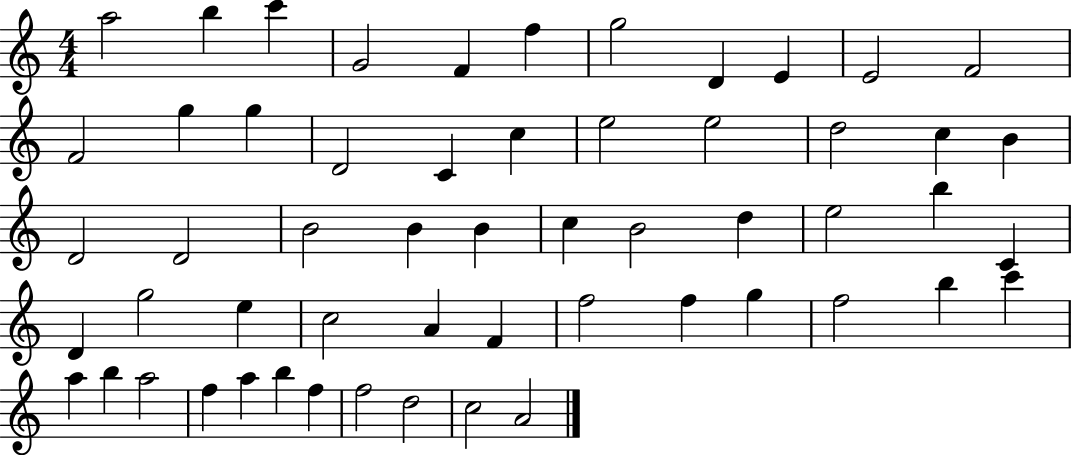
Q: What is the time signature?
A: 4/4